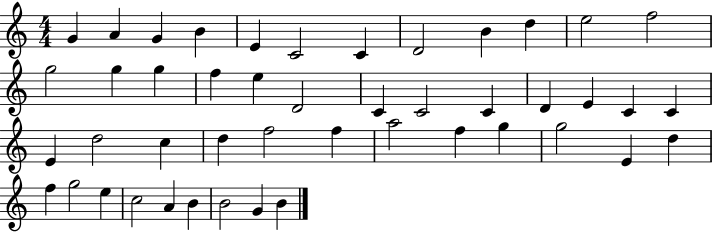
{
  \clef treble
  \numericTimeSignature
  \time 4/4
  \key c \major
  g'4 a'4 g'4 b'4 | e'4 c'2 c'4 | d'2 b'4 d''4 | e''2 f''2 | \break g''2 g''4 g''4 | f''4 e''4 d'2 | c'4 c'2 c'4 | d'4 e'4 c'4 c'4 | \break e'4 d''2 c''4 | d''4 f''2 f''4 | a''2 f''4 g''4 | g''2 e'4 d''4 | \break f''4 g''2 e''4 | c''2 a'4 b'4 | b'2 g'4 b'4 | \bar "|."
}